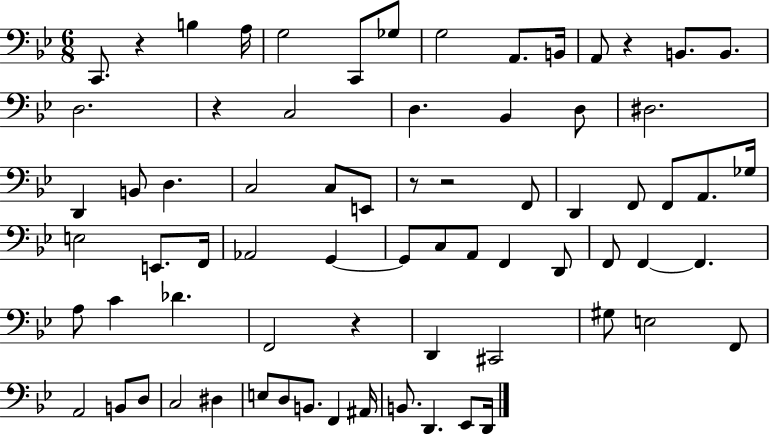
X:1
T:
M:6/8
L:1/8
K:Bb clef=bass
C,,3/2 z2 =B,2 A,/2 | G,4 C,, _G, | G,4 A,,3/2 =B,,/2 | A,, z2 =B,,3/2 =B,,3/2 |
D,6 | z2 C,4 | D,3 B,,2 D, | ^D,6 |
D,,2 =B,, D,3 | C,4 C, =E,, | z z4 F,, | D,,2 F,, F,, A,,3/2 _G,/2 |
=E,4 =E,,3/2 F,,/2 | _A,,4 G,,2- | G,, C, A,, F,,2 D,, | F,, F,,2- F,,3 |
A, C2 _D3 | F,,4 z2 | D,,2 ^C,,4 | ^G, =E,4 F,, |
A,,4 =B,, D, | C,4 ^D,2 | =E, D, =B,,3/2 F,,2 ^A,,/2 | =B,,3/2 D,,3 E,, D,,/2 |]